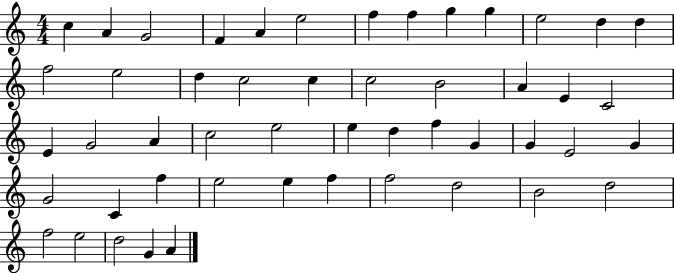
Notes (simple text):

C5/q A4/q G4/h F4/q A4/q E5/h F5/q F5/q G5/q G5/q E5/h D5/q D5/q F5/h E5/h D5/q C5/h C5/q C5/h B4/h A4/q E4/q C4/h E4/q G4/h A4/q C5/h E5/h E5/q D5/q F5/q G4/q G4/q E4/h G4/q G4/h C4/q F5/q E5/h E5/q F5/q F5/h D5/h B4/h D5/h F5/h E5/h D5/h G4/q A4/q